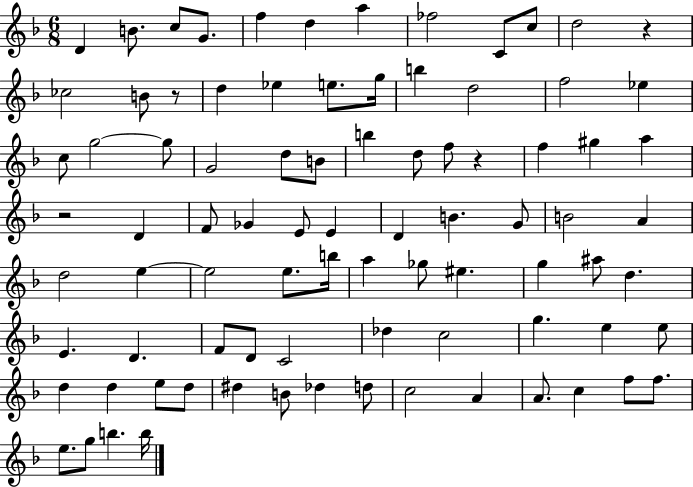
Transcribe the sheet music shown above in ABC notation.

X:1
T:
M:6/8
L:1/8
K:F
D2 =B3/2 c G3/2 | f2 d2 a2 | _f4 C c | d4 z2 |
_c4 =B z | d2 _e2 =e3/2 g/2 | =b2 d4 | f4 _e2 |
c g4- g | G4 d =B | =b2 d f z2 | f2 ^g2 a2 |
z4 D2 | F _G2 E E2 | D2 =B3 G | =B4 A2 |
d4 e2- | e4 e3/2 =b/2 | a2 _g ^e3 | g2 ^a d3 |
E3 D3 | F D C4 | _d2 c4 | g3 e2 e |
d2 d2 e d | ^d2 =B _d2 =d | c4 A2 | A3/2 c2 f f3/2 |
e3/2 g =b3 =b/2 |]